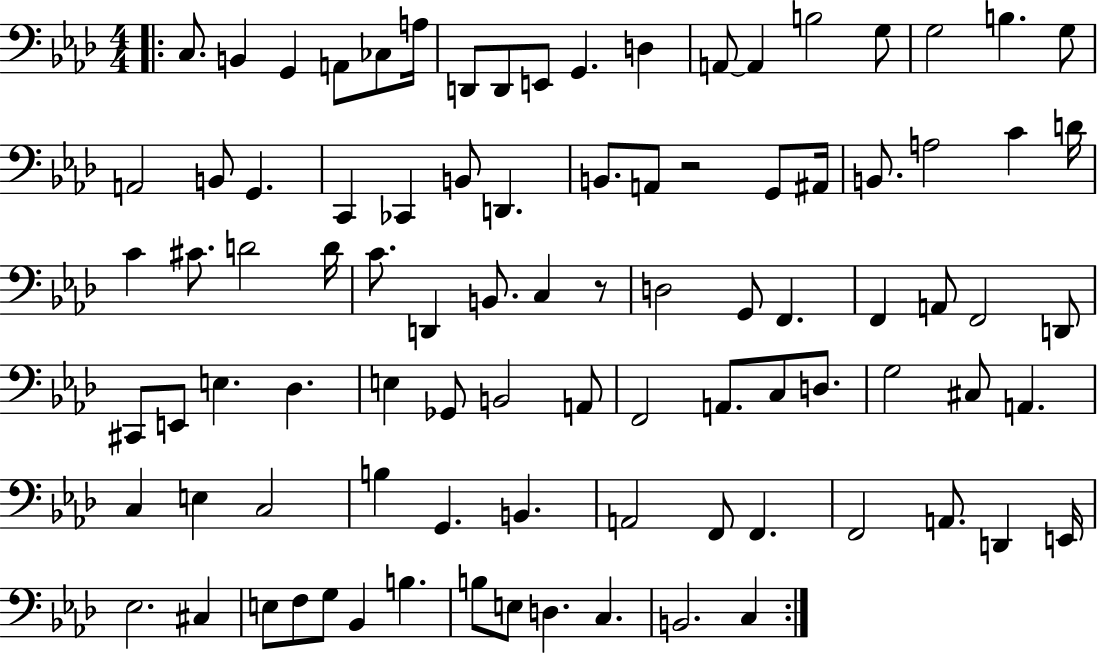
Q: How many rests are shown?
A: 2